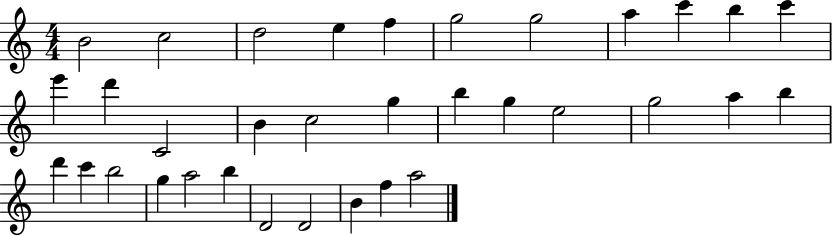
B4/h C5/h D5/h E5/q F5/q G5/h G5/h A5/q C6/q B5/q C6/q E6/q D6/q C4/h B4/q C5/h G5/q B5/q G5/q E5/h G5/h A5/q B5/q D6/q C6/q B5/h G5/q A5/h B5/q D4/h D4/h B4/q F5/q A5/h